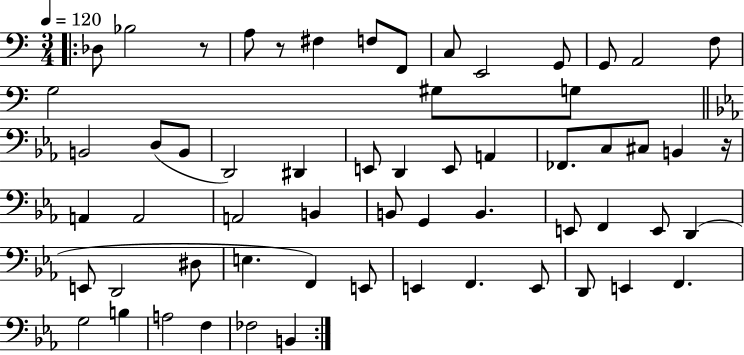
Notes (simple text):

Db3/e Bb3/h R/e A3/e R/e F#3/q F3/e F2/e C3/e E2/h G2/e G2/e A2/h F3/e G3/h G#3/e G3/e B2/h D3/e B2/e D2/h D#2/q E2/e D2/q E2/e A2/q Fb2/e. C3/e C#3/e B2/q R/s A2/q A2/h A2/h B2/q B2/e G2/q B2/q. E2/e F2/q E2/e D2/q E2/e D2/h D#3/e E3/q. F2/q E2/e E2/q F2/q. E2/e D2/e E2/q F2/q. G3/h B3/q A3/h F3/q Fb3/h B2/q